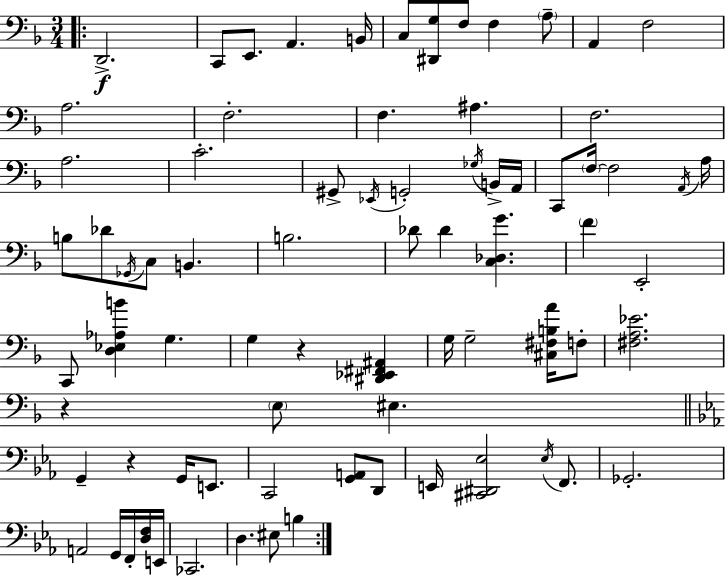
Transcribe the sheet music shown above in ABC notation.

X:1
T:
M:3/4
L:1/8
K:Dm clef=bass
|: !f!!accent!D,,6 | C,, E,,3/2 A,,3 =B,,/2 | C, [^D,,G,] F, F,2 !tenuto!A, | A,,2 F,4 |
A,6 | .F,6 | F,3 ^A,3 | F,6 |
A,6 | .C6 | !accent!^G,, {/_E,,/2} .=G,,4 {/_G,/2} !accent!=B,,/2 A,,/2 | C,, F,/2- F,4 {/A,,/2} A,/2 |
=B, _D {/_G,,/2} C, =B,,3 | =B,6 | _D _D2 [C,_D,G]3 | F2 .E,,4 |
C,, [D,_E,_A,=B]2 G,3 | G,2 z2 [^D,,_E,,^F,,^A,,]2 | G,/2 !tenuto!G,4 [^C,^F,=B,A]/2 .=F, | [^F,A,_E]6 |
z2 E, ^E,3 ||
K:Eb clef=bass
!tenuto!G,,2 z2 G,,/2 =E,,3/2 | C,,4 [G,,=A,,] D,, | =E,,/2 [^C,,^D,,_E,]4 {/_E,/2} F,,3/2 | ._G,,6 |
=A,,4 G,,/2 .F,,/2 [D,F,]/2 =E,,/2 | _C,,6 | D,3 ^E, =B,2 :|